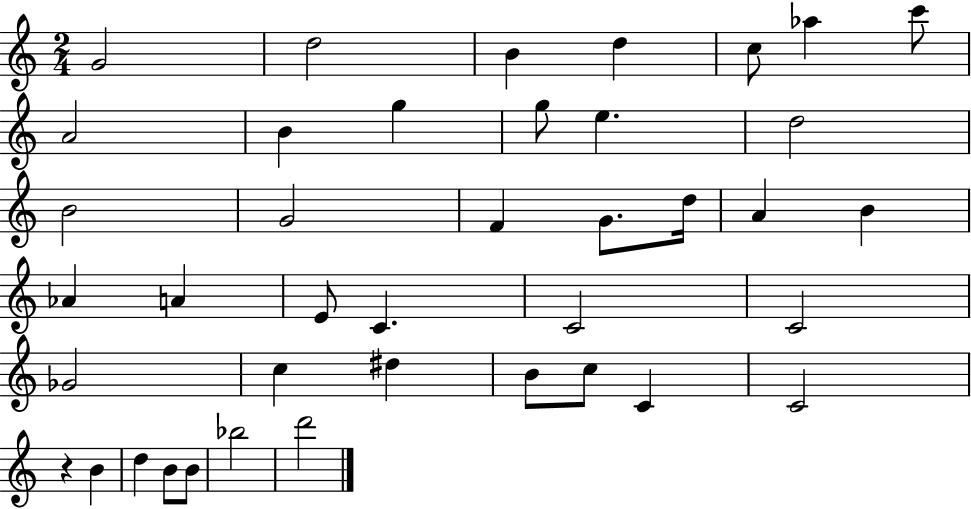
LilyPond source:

{
  \clef treble
  \numericTimeSignature
  \time 2/4
  \key c \major
  g'2 | d''2 | b'4 d''4 | c''8 aes''4 c'''8 | \break a'2 | b'4 g''4 | g''8 e''4. | d''2 | \break b'2 | g'2 | f'4 g'8. d''16 | a'4 b'4 | \break aes'4 a'4 | e'8 c'4. | c'2 | c'2 | \break ges'2 | c''4 dis''4 | b'8 c''8 c'4 | c'2 | \break r4 b'4 | d''4 b'8 b'8 | bes''2 | d'''2 | \break \bar "|."
}